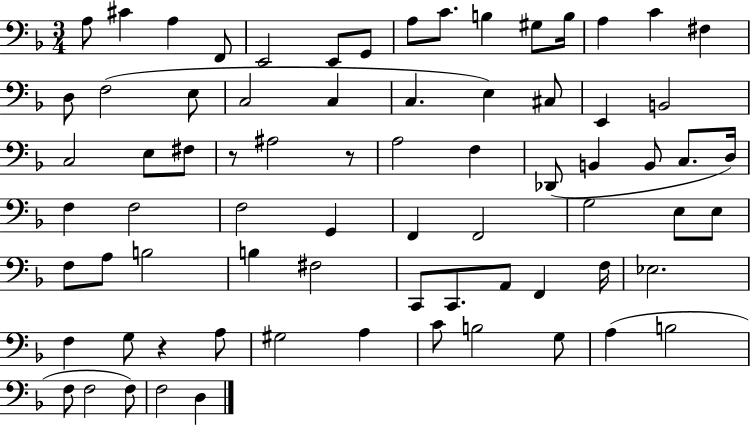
A3/e C#4/q A3/q F2/e E2/h E2/e G2/e A3/e C4/e. B3/q G#3/e B3/s A3/q C4/q F#3/q D3/e F3/h E3/e C3/h C3/q C3/q. E3/q C#3/e E2/q B2/h C3/h E3/e F#3/e R/e A#3/h R/e A3/h F3/q Db2/e B2/q B2/e C3/e. D3/s F3/q F3/h F3/h G2/q F2/q F2/h G3/h E3/e E3/e F3/e A3/e B3/h B3/q F#3/h C2/e C2/e. A2/e F2/q F3/s Eb3/h. F3/q G3/e R/q A3/e G#3/h A3/q C4/e B3/h G3/e A3/q B3/h F3/e F3/h F3/e F3/h D3/q